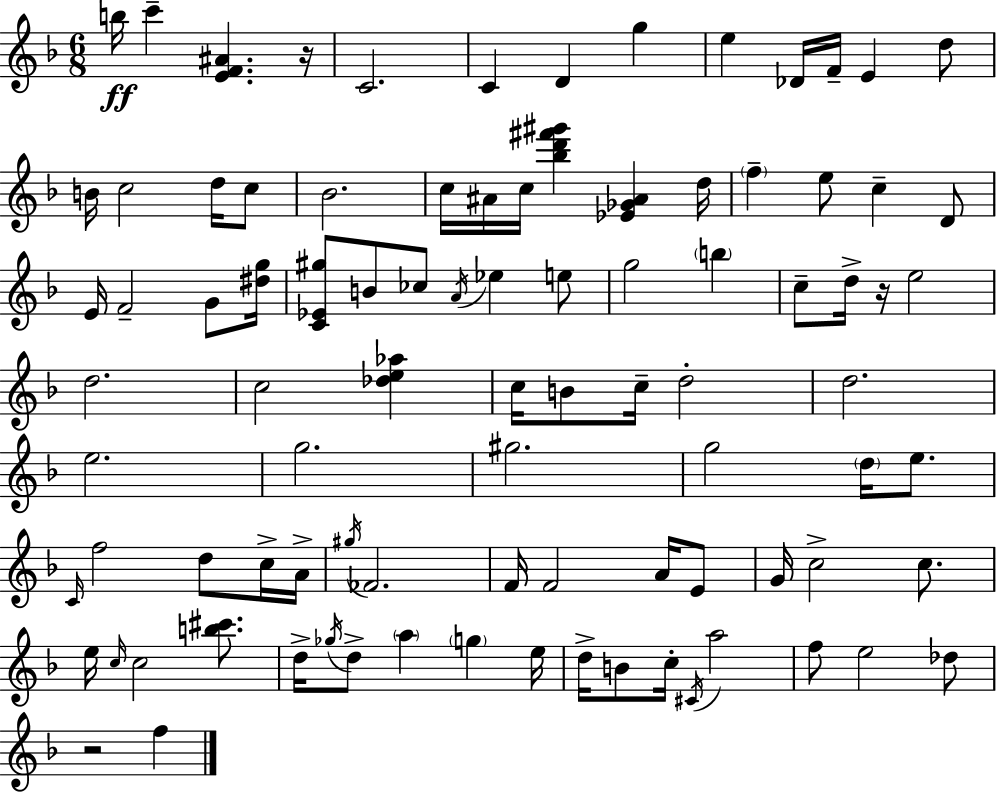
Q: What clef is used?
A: treble